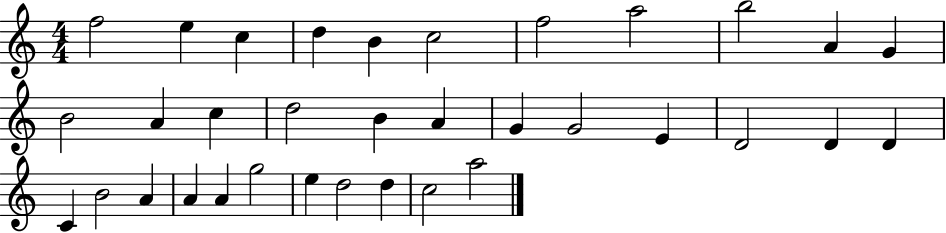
{
  \clef treble
  \numericTimeSignature
  \time 4/4
  \key c \major
  f''2 e''4 c''4 | d''4 b'4 c''2 | f''2 a''2 | b''2 a'4 g'4 | \break b'2 a'4 c''4 | d''2 b'4 a'4 | g'4 g'2 e'4 | d'2 d'4 d'4 | \break c'4 b'2 a'4 | a'4 a'4 g''2 | e''4 d''2 d''4 | c''2 a''2 | \break \bar "|."
}